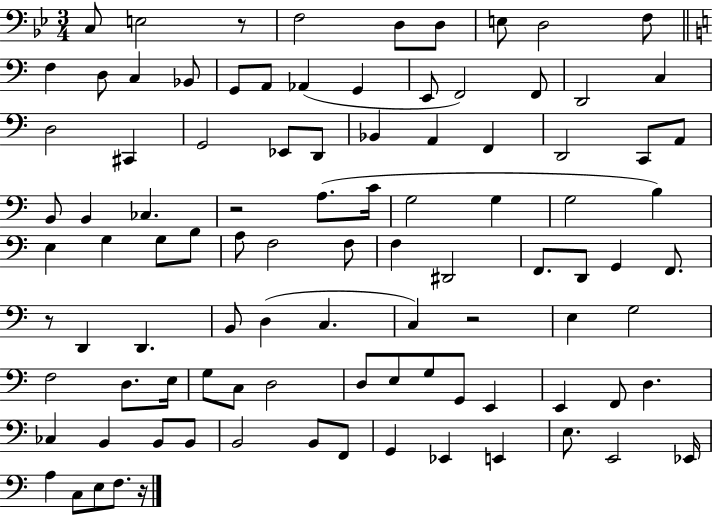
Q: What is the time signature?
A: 3/4